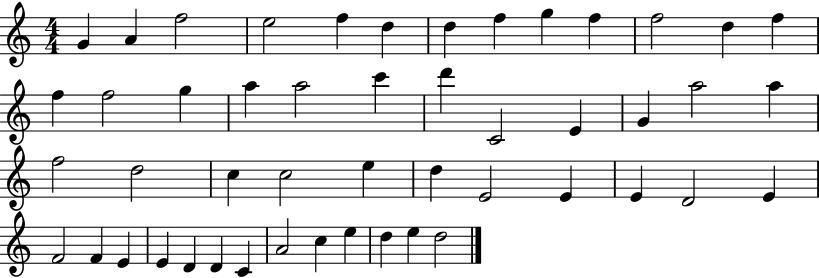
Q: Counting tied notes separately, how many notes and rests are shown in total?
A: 49